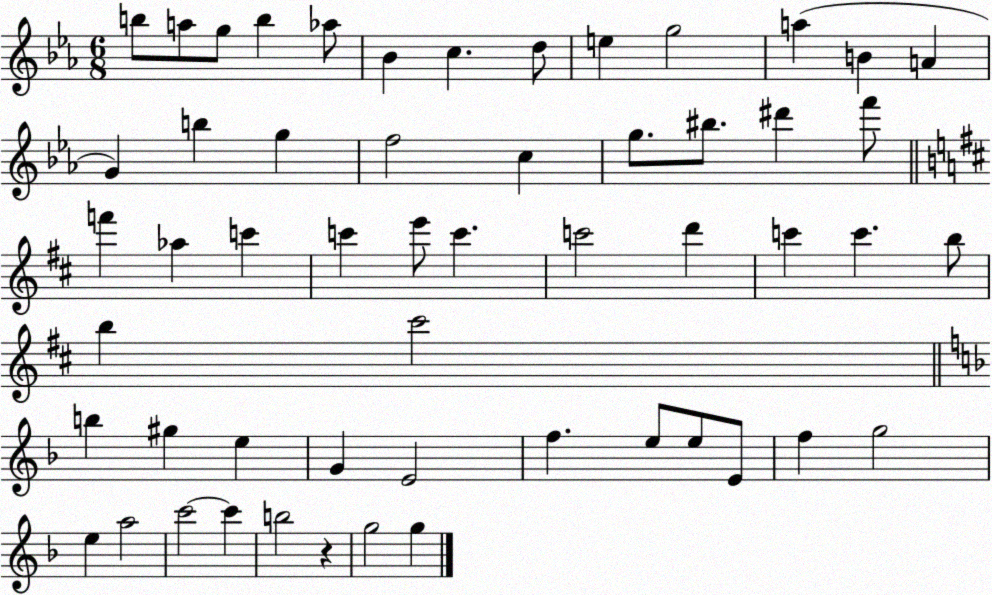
X:1
T:
M:6/8
L:1/8
K:Eb
=b =a g =b2 _a | B2 c3 d | =e2 g4 | (=a2 =B2 =A2 |
G2) =b2 g2 | f4 c2 | g3/2 ^b3/2 ^d'2 f' ||
K:D
=f'2 _a2 =c'2 | =c'2 e' =c'3 | =c'4 d'2 | =c'2 =c'3 b |
b2 c'4 ||
K:F
=b2 ^g2 e2 | G2 E4 | f3 e e E | f2 g4 |
e2 a4 | c'4- c'2 | =b4 z2 | g4 g2 |]